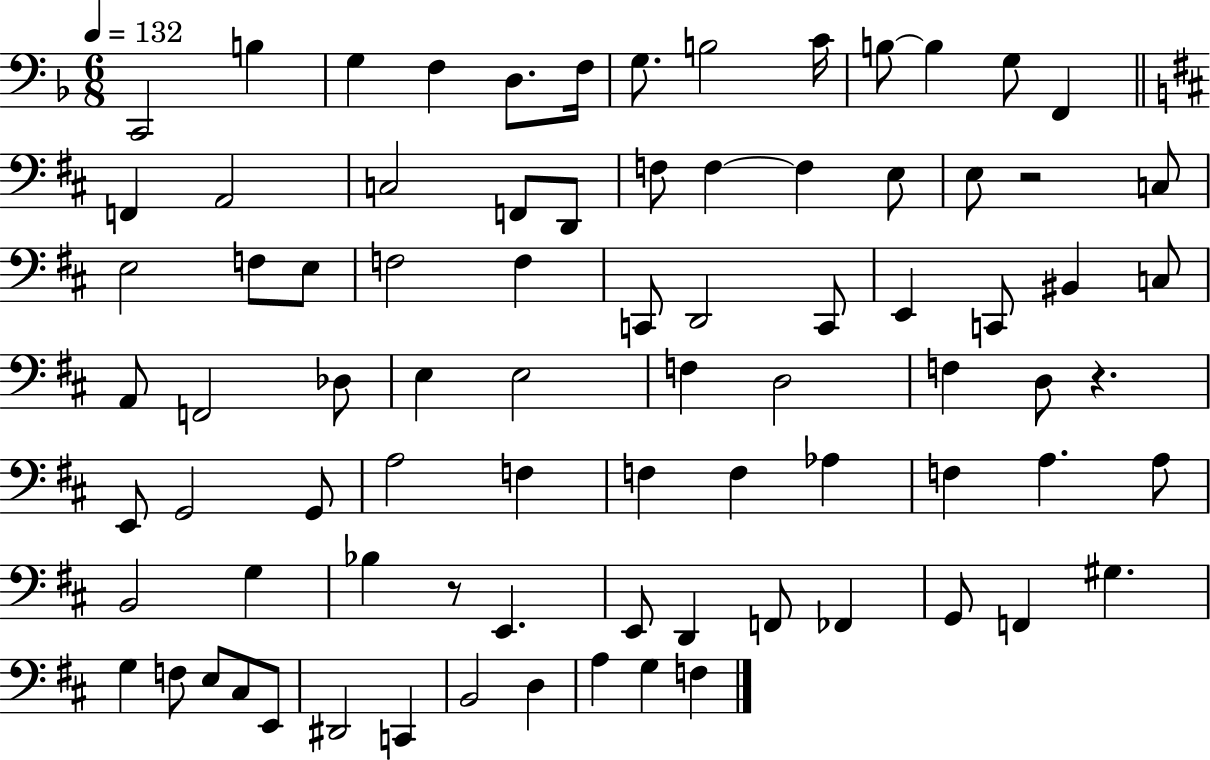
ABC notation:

X:1
T:
M:6/8
L:1/8
Q:1/4=132
K:F clef=bass
C,,4 =B,2 | G,2 F,2 D,3/2 F,/2 | G,3/2 =B,4 C/2 | =B,- =B,2 G, F,,2 ||
K:D clef=bass
=F,,2 A,,4 | =C,4 =F,, D,, | =F, =F,2- =F,2 E, | E, z4 =C, |
E,4 =F, E, | =F,4 =F,2 | =C,, D,,4 =C,, | E,,2 =C,, ^B,,2 =C, |
A,, =F,,4 _D, | E,2 E,4 | =F,2 D,4 | =F,2 D, z3 |
E,, G,,4 G,, | A,4 =F,2 | =F,2 =F,2 _A,2 | =F,2 A,3 A, |
B,,4 G,2 | _B,2 z E,,3 | E,, D,,2 =F,, _F,,2 | G,, =F,,2 ^G,3 |
G,2 =F, E, C, E,, | ^D,,4 =C,,2 | B,,4 D,2 | A,2 G,2 =F,2 |]